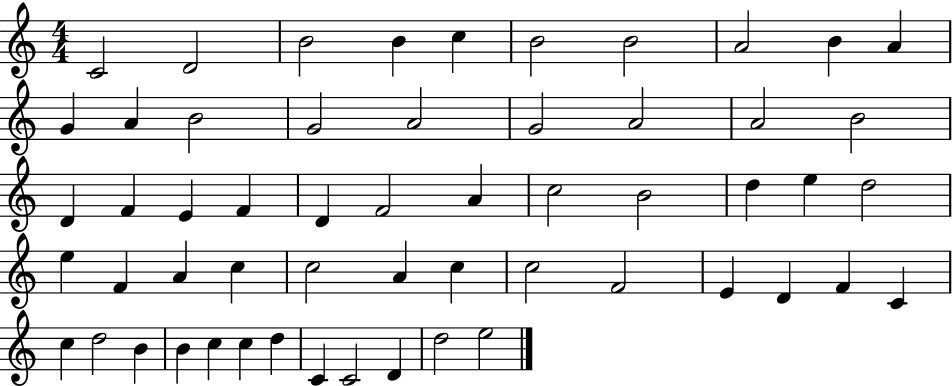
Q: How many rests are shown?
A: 0